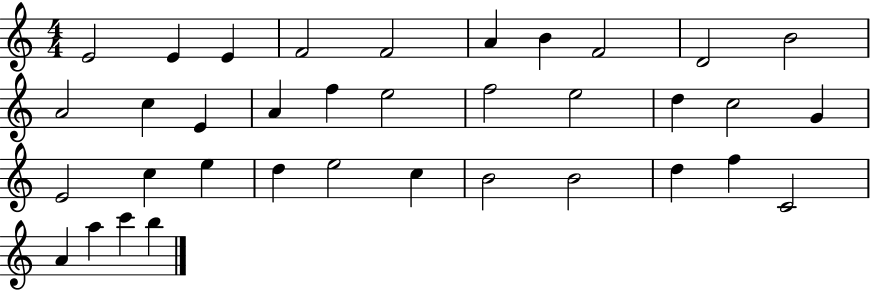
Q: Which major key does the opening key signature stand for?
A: C major